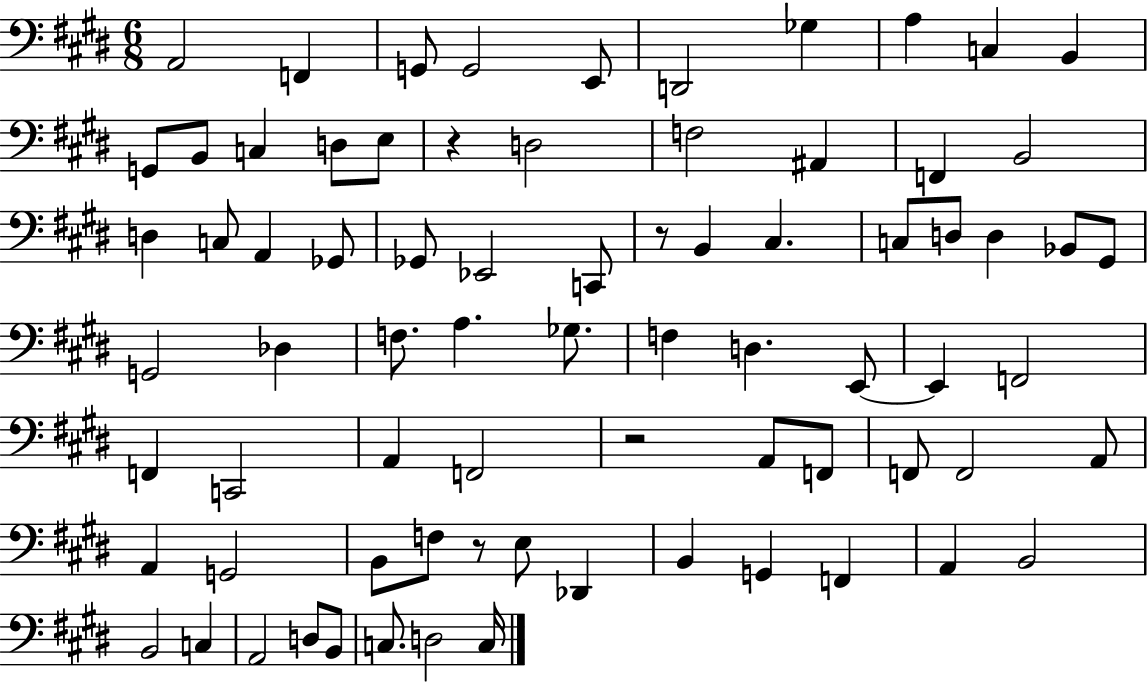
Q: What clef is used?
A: bass